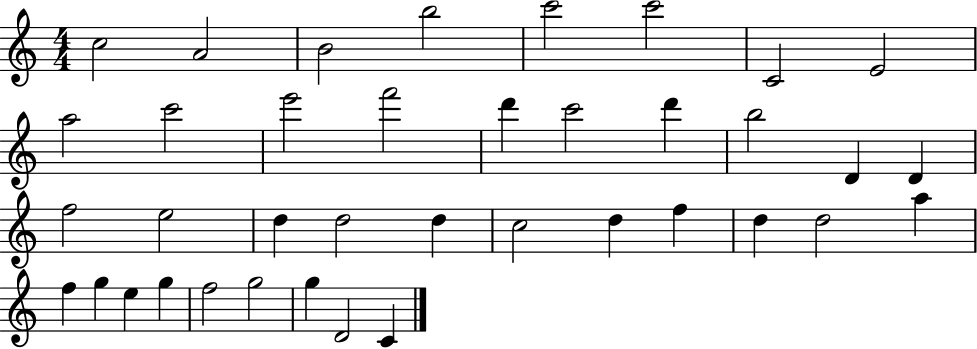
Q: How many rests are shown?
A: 0